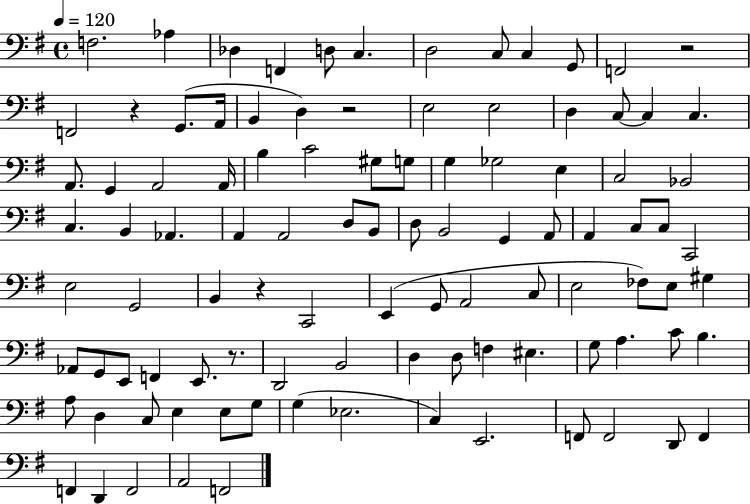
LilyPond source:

{
  \clef bass
  \time 4/4
  \defaultTimeSignature
  \key g \major
  \tempo 4 = 120
  f2. aes4 | des4 f,4 d8 c4. | d2 c8 c4 g,8 | f,2 r2 | \break f,2 r4 g,8.( a,16 | b,4 d4) r2 | e2 e2 | d4 c8~ c4 c4. | \break a,8. g,4 a,2 a,16 | b4 c'2 gis8 g8 | g4 ges2 e4 | c2 bes,2 | \break c4. b,4 aes,4. | a,4 a,2 d8 b,8 | d8 b,2 g,4 a,8 | a,4 c8 c8 c,2 | \break e2 g,2 | b,4 r4 c,2 | e,4( g,8 a,2 c8 | e2 fes8) e8 gis4 | \break aes,8 g,8 e,8 f,4 e,8. r8. | d,2 b,2 | d4 d8 f4 eis4. | g8 a4. c'8 b4. | \break a8 d4 c8 e4 e8 g8 | g4( ees2. | c4) e,2. | f,8 f,2 d,8 f,4 | \break f,4 d,4 f,2 | a,2 f,2 | \bar "|."
}